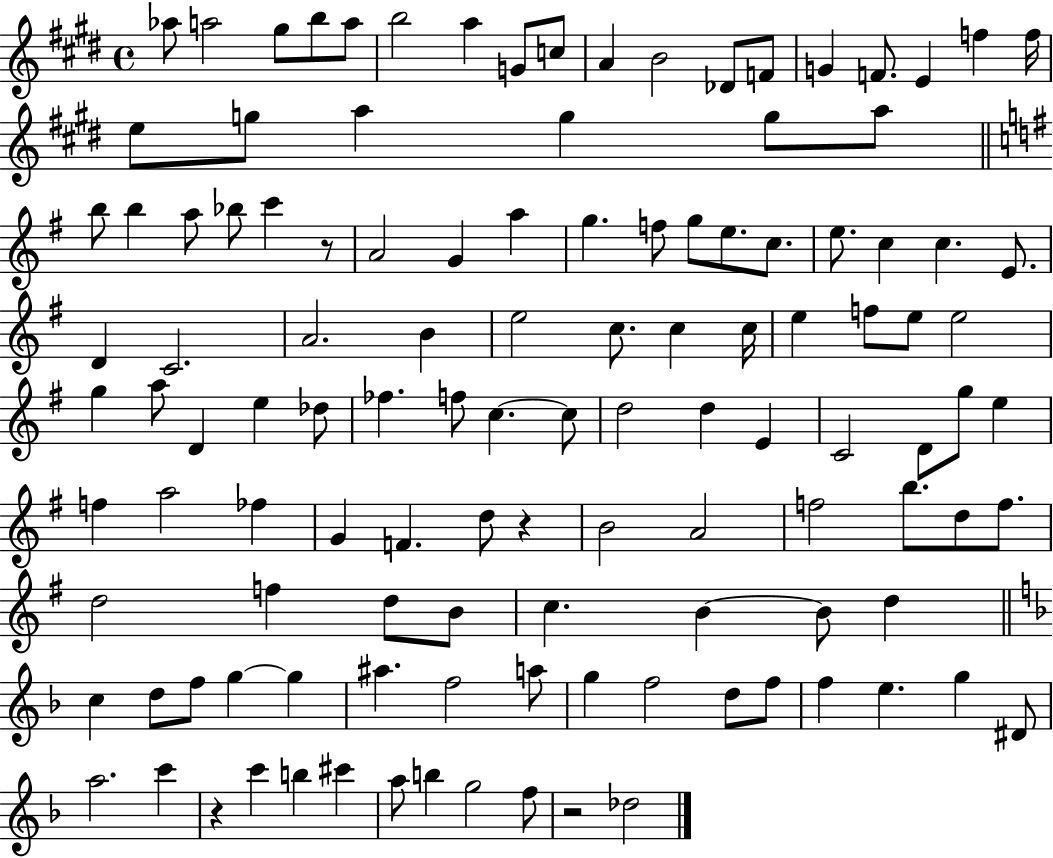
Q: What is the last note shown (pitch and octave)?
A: Db5